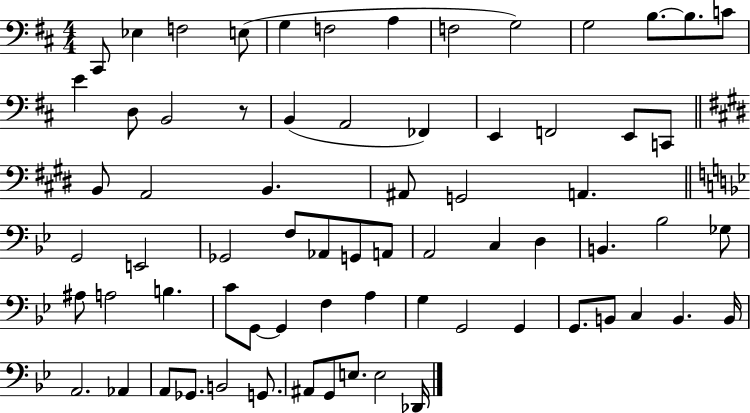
{
  \clef bass
  \numericTimeSignature
  \time 4/4
  \key d \major
  cis,8 ees4 f2 e8( | g4 f2 a4 | f2 g2) | g2 b8.~ b8. c'8 | \break e'4 d8 b,2 r8 | b,4( a,2 fes,4) | e,4 f,2 e,8 c,8 | \bar "||" \break \key e \major b,8 a,2 b,4. | ais,8 g,2 a,4. | \bar "||" \break \key bes \major g,2 e,2 | ges,2 f8 aes,8 g,8 a,8 | a,2 c4 d4 | b,4. bes2 ges8 | \break ais8 a2 b4. | c'8 g,8~ g,4 f4 a4 | g4 g,2 g,4 | g,8. b,8 c4 b,4. b,16 | \break a,2. aes,4 | a,8 ges,8. b,2 g,8. | ais,8 g,8 e8. e2 des,16 | \bar "|."
}